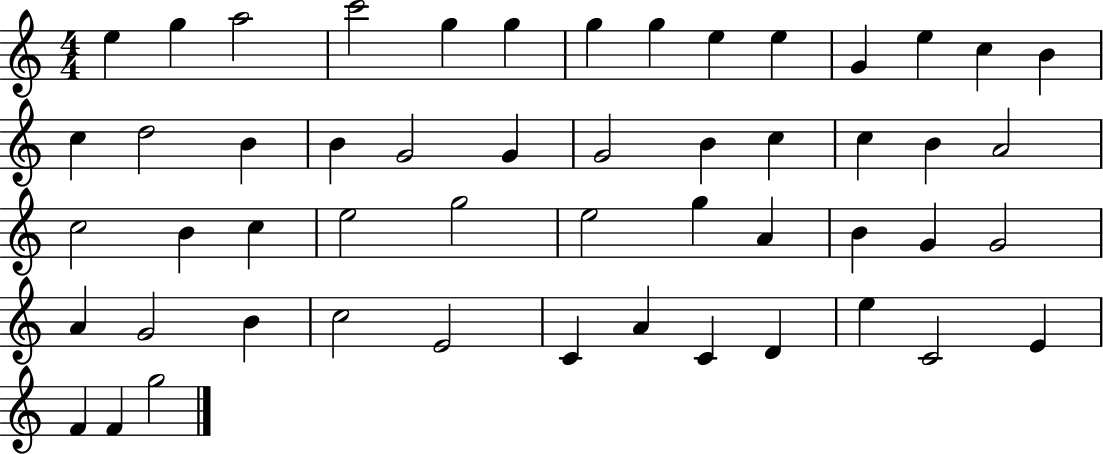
E5/q G5/q A5/h C6/h G5/q G5/q G5/q G5/q E5/q E5/q G4/q E5/q C5/q B4/q C5/q D5/h B4/q B4/q G4/h G4/q G4/h B4/q C5/q C5/q B4/q A4/h C5/h B4/q C5/q E5/h G5/h E5/h G5/q A4/q B4/q G4/q G4/h A4/q G4/h B4/q C5/h E4/h C4/q A4/q C4/q D4/q E5/q C4/h E4/q F4/q F4/q G5/h